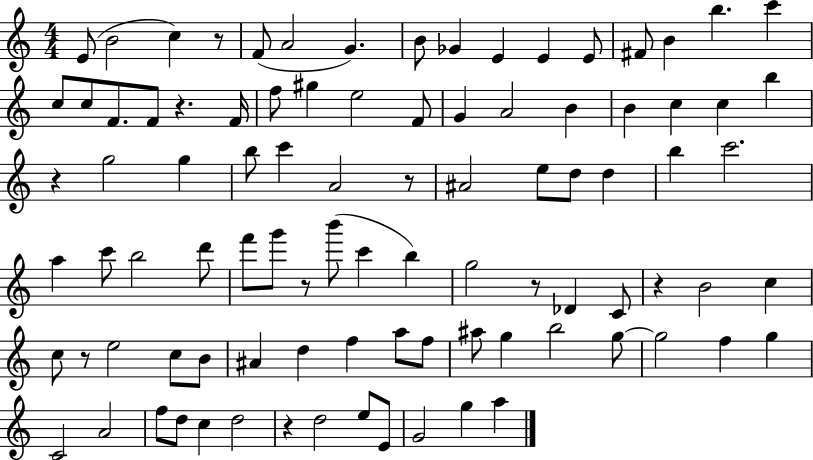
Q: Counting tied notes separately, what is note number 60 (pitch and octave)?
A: B4